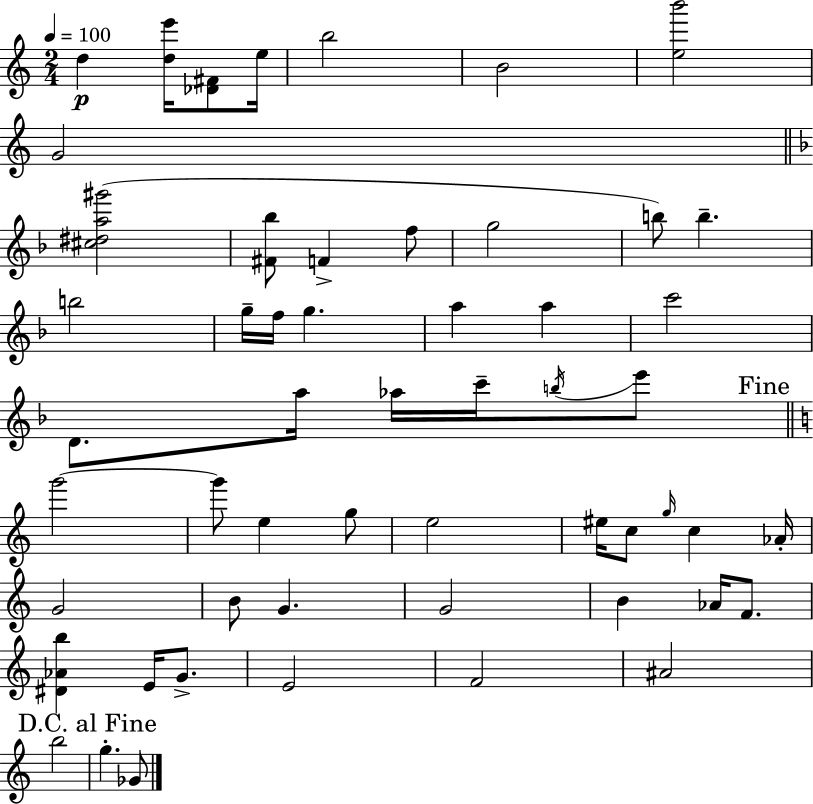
{
  \clef treble
  \numericTimeSignature
  \time 2/4
  \key a \minor
  \tempo 4 = 100
  d''4\p <d'' e'''>16 <des' fis'>8 e''16 | b''2 | b'2 | <e'' b'''>2 | \break g'2 | \bar "||" \break \key f \major <cis'' dis'' a'' gis'''>2( | <fis' bes''>8 f'4-> f''8 | g''2 | b''8) b''4.-- | \break b''2 | g''16-- f''16 g''4. | a''4 a''4 | c'''2 | \break d'8. a''16 aes''16 c'''16-- \acciaccatura { b''16 } e'''8 | \once \override Score.RehearsalMark.break-visibility = #begin-of-line-invisible \once \override Score.RehearsalMark.self-alignment-X = #RIGHT \mark "Fine" \bar "||" \break \key c \major g'''2~ | g'''8 e''4 g''8 | e''2 | eis''16 c''8 \grace { g''16 } c''4 aes'16-. | \break g'2 | b'8 g'4. | g'2 | b'4 aes'16 f'8. | \break <dis' aes' b''>4 e'16 g'8.-> | e'2 | f'2 | ais'2 | \break b''2 | g''4.-. ges'8 | \once \override Score.RehearsalMark.break-visibility = #begin-of-line-invisible \once \override Score.RehearsalMark.self-alignment-X = #RIGHT \mark "D.C. al Fine" \bar "|."
}